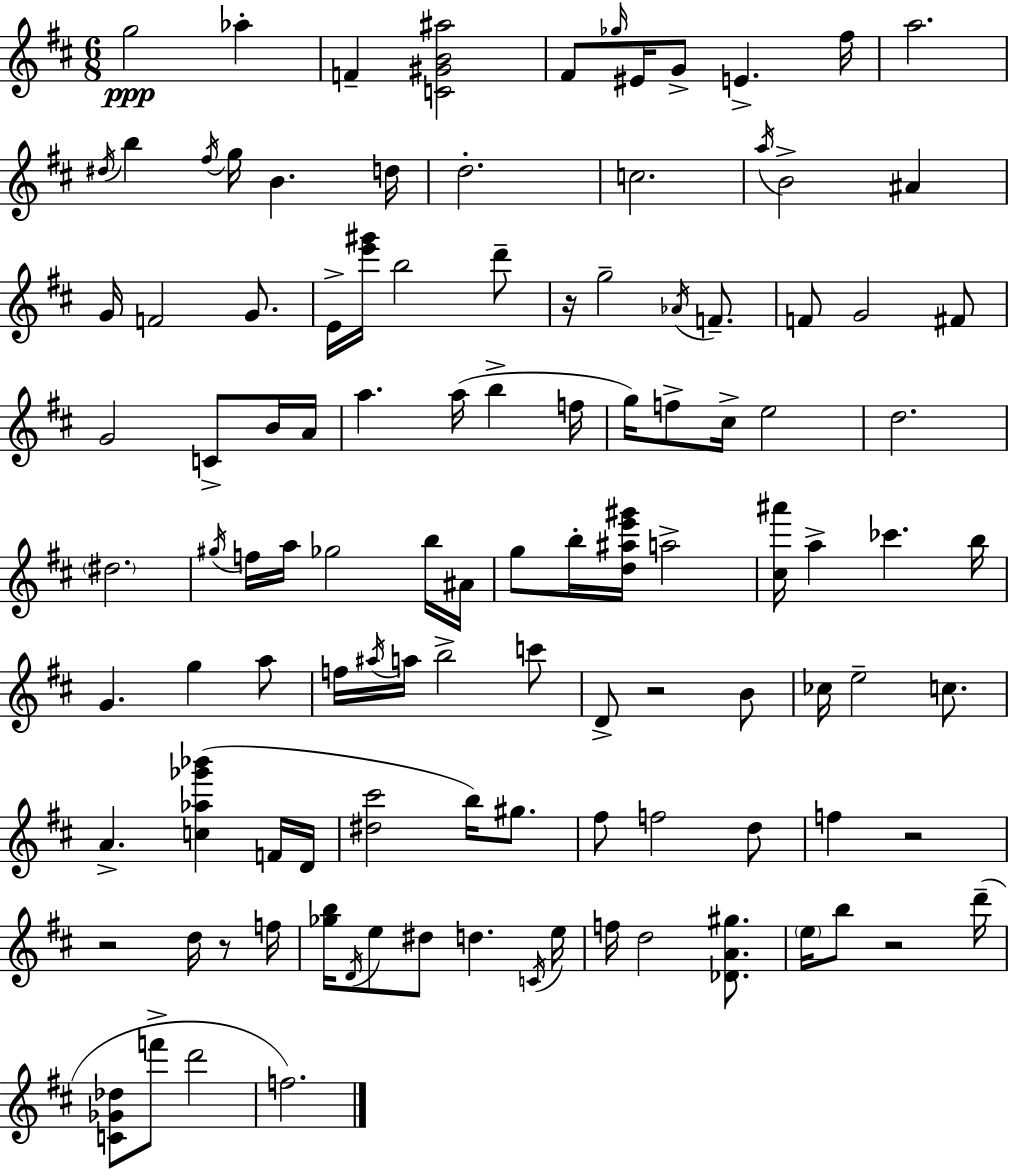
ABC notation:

X:1
T:
M:6/8
L:1/8
K:D
!ppp!g4 ._a2 | !tenuto!=F2 [=C^GB^a]4 | F {_g/2} ^E/2 !accent!=G !accent!=E3 f/2 | a6 |
{/^d/2} b2 {/f/2} g/2 B3 =d/2 | .d6 | =c6 | {/a/2} !accent!B4 ^A2 |
G/2 =F4 G3/2 | !accent!E/2 [e'^g']/2 b4 !tenuto!d' | z/2 !tenuto!g4 {/_A/2} !tenuto!=F3/2 | =F G4 ^F |
G4 !accent!=C B/2 A/2 | a3 (a/2 !accent!b2 =f/2 | g/2) !accent!=f !accent!c/2 e4 | d6 |
^d6 | {/^g/2} =f/2 a/2 _g4 b/2 ^A/2 | g .b/2 [d^ae'^g']/2 !accent!=a4 | [c^a']/2 !accent!=a2 _c'3 b/2 |
G3 g2 a | =f/2 {/^a/2} =a/2 !accent!b4 =c' | !accent!D z4 B | _c/2 !tenuto!e4 =c3/2 |
!accent!A3 ([=c_a_g'_b']2 =F/2 D/2 | [^dc']4 b/2) ^g3/2 | f =f4 d | =f2 z4 |
z4 d/2 z =f/2 | [_gb]/2 {/D/2} e ^d =d3 {/=C/2} e/2 | =f/2 d4 [_DA^g]3/2 | e/2 b z4 (!tenuto!d'/2 |
[=C_G_d] !accent!=f' =d'4 | =f6) |]